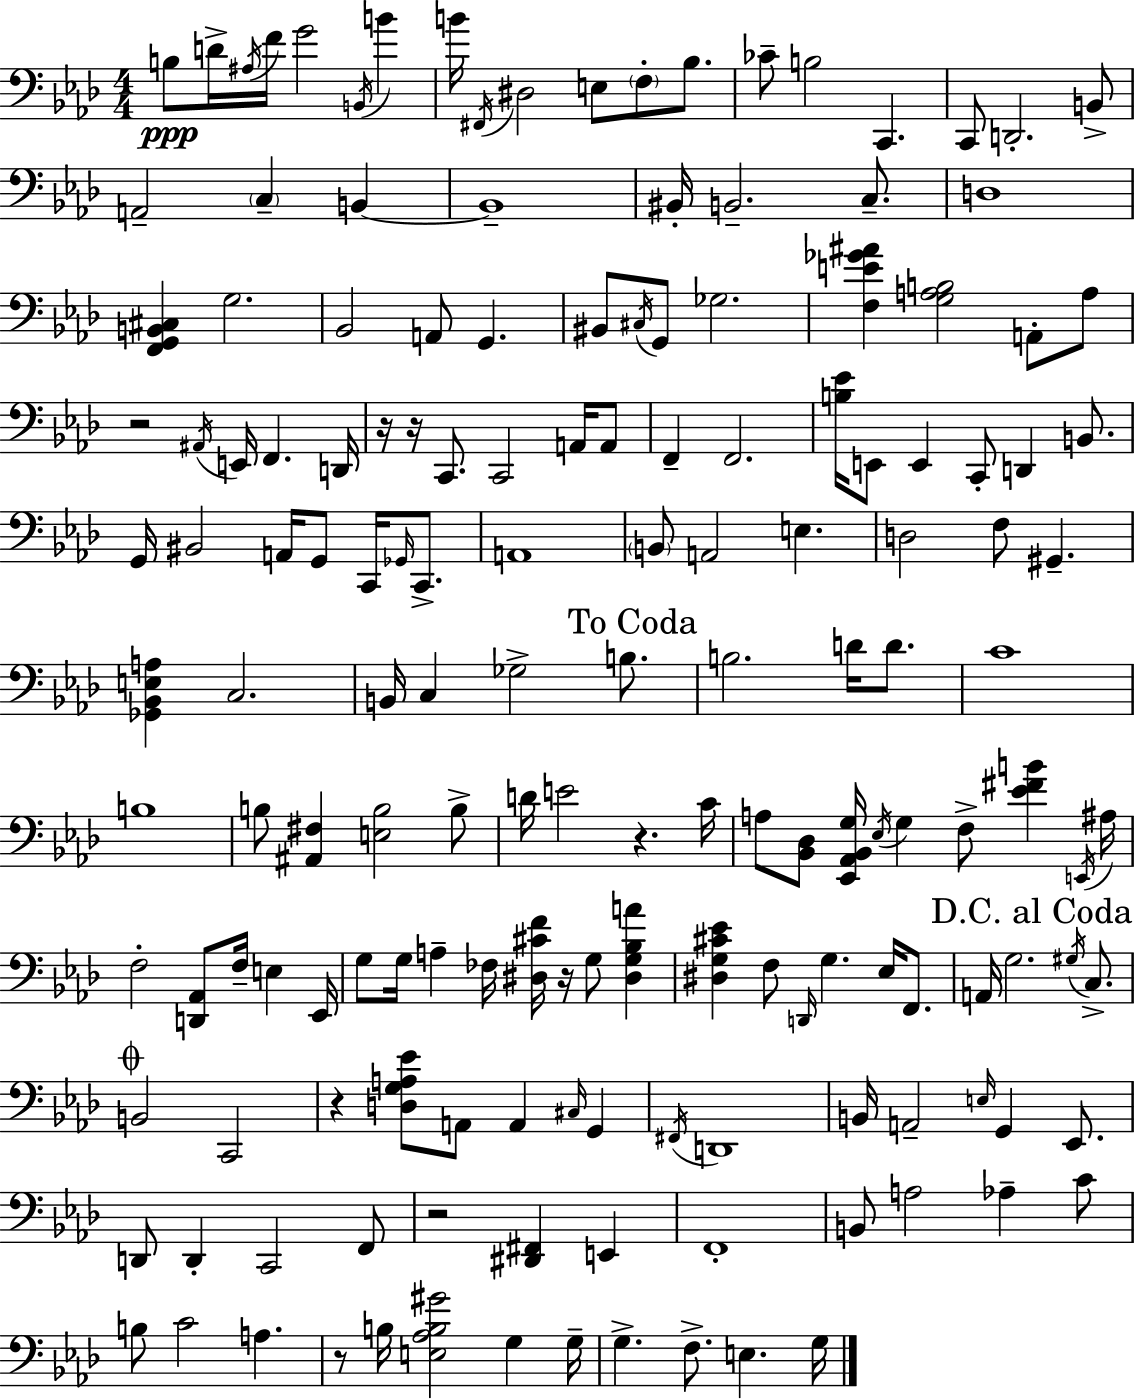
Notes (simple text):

B3/e D4/s {A#3/s} F4/s G4/h {B2/s} B4/q B4/s {F#2/s} D#3/h E3/e F3/e Bb3/e. Cb4/e B3/h C2/q. C2/e D2/h. B2/e A2/h C3/q B2/q B2/w B#2/s B2/h. C3/e. D3/w [F2,G2,B2,C#3]/q G3/h. Bb2/h A2/e G2/q. B#2/e {C#3/s} G2/e Gb3/h. [F3,E4,Gb4,A#4]/q [G3,A3,B3]/h A2/e A3/e R/h {A#2/s} E2/s F2/q. D2/s R/s R/s C2/e. C2/h A2/s A2/e F2/q F2/h. [B3,Eb4]/s E2/e E2/q C2/e D2/q B2/e. G2/s B#2/h A2/s G2/e C2/s {Gb2/s} C2/e. A2/w B2/e A2/h E3/q. D3/h F3/e G#2/q. [Gb2,Bb2,E3,A3]/q C3/h. B2/s C3/q Gb3/h B3/e. B3/h. D4/s D4/e. C4/w B3/w B3/e [A#2,F#3]/q [E3,B3]/h B3/e D4/s E4/h R/q. C4/s A3/e [Bb2,Db3]/e [Eb2,Ab2,Bb2,G3]/s {Eb3/s} G3/q F3/e [Eb4,F#4,B4]/q {E2/s} A#3/s F3/h [D2,Ab2]/e F3/s E3/q Eb2/s G3/e G3/s A3/q Fb3/s [D#3,C#4,F4]/s R/s G3/e [D#3,G3,Bb3,A4]/q [D#3,G3,C#4,Eb4]/q F3/e {D2/s} G3/q. Eb3/s F2/e. A2/s G3/h. {G#3/s} C3/e. B2/h C2/h R/q [D3,G3,A3,Eb4]/e A2/e A2/q {C#3/s} G2/q {F#2/s} D2/w B2/s A2/h {E3/s} G2/q Eb2/e. D2/e D2/q C2/h F2/e R/h [D#2,F#2]/q E2/q F2/w B2/e A3/h Ab3/q C4/e B3/e C4/h A3/q. R/e B3/s [E3,Ab3,B3,G#4]/h G3/q G3/s G3/q. F3/e. E3/q. G3/s